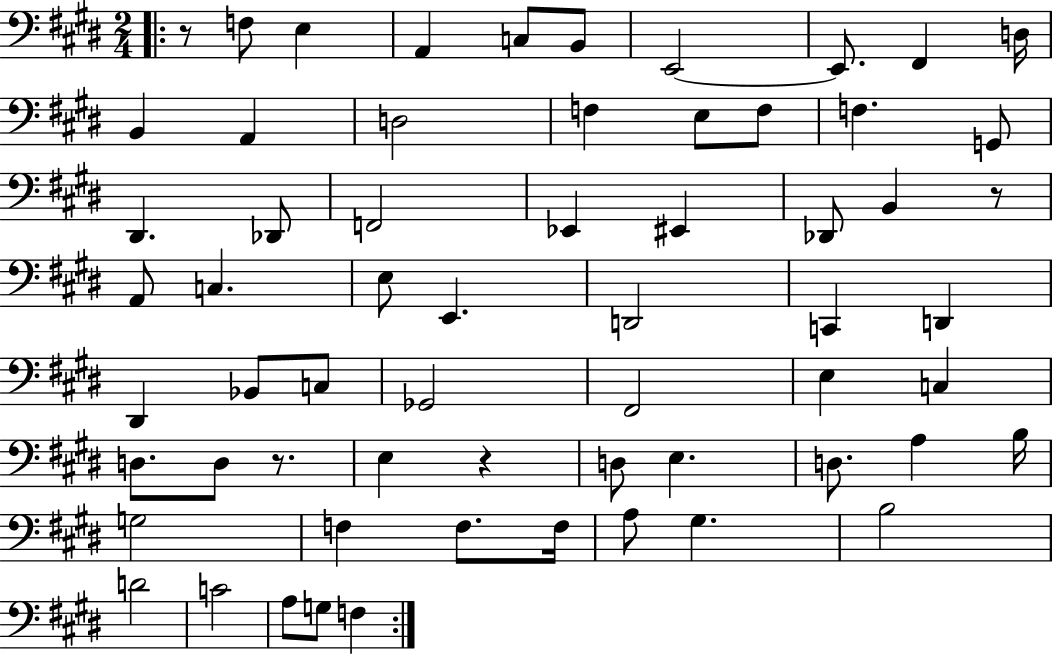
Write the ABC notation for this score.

X:1
T:
M:2/4
L:1/8
K:E clef=bass
|: z =F, E,2 | A,,2 =C, B,, | E,,4- | E,,3/2 F,,2 =D,/2 |
B,,2 A,,2 | =D,4 | =F,2 E, =F, | =F,3 =G,, |
D,,3 _D,, | =F,,4 | _E,,2 ^E,,2 | _D,, B,,2 z |
A,, =C,3 | E, E,,3 | =D,,4 | =C,,2 =D,,2 |
D,,2 _B,, =C, | _G,,4 | F,,4 | E,2 =C,2 |
=D,3/2 =D, z3/2 | E,2 z2 | =D, E,3 | =D,3/2 A,2 B,/2 |
=G,4 | =F,2 =F,3/2 =F,/2 | A, G,3 | B,4 |
=D4 | =C4 | A, =G, =F,2 :|